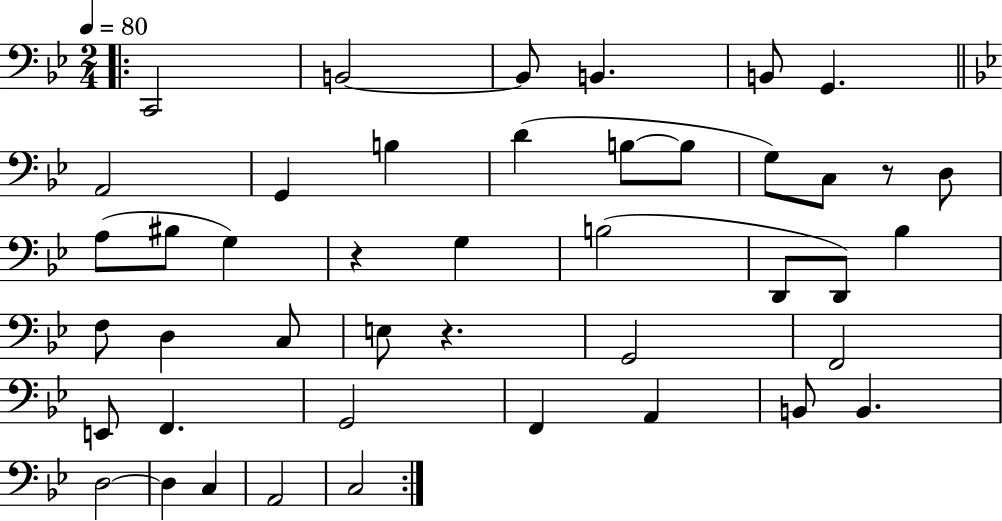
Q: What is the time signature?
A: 2/4